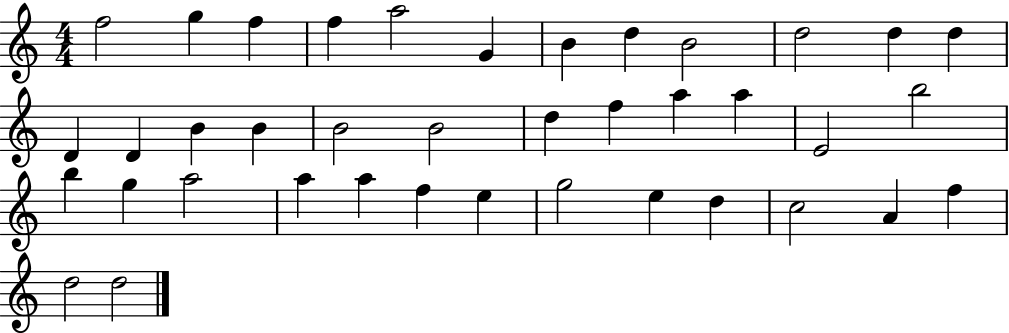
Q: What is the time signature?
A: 4/4